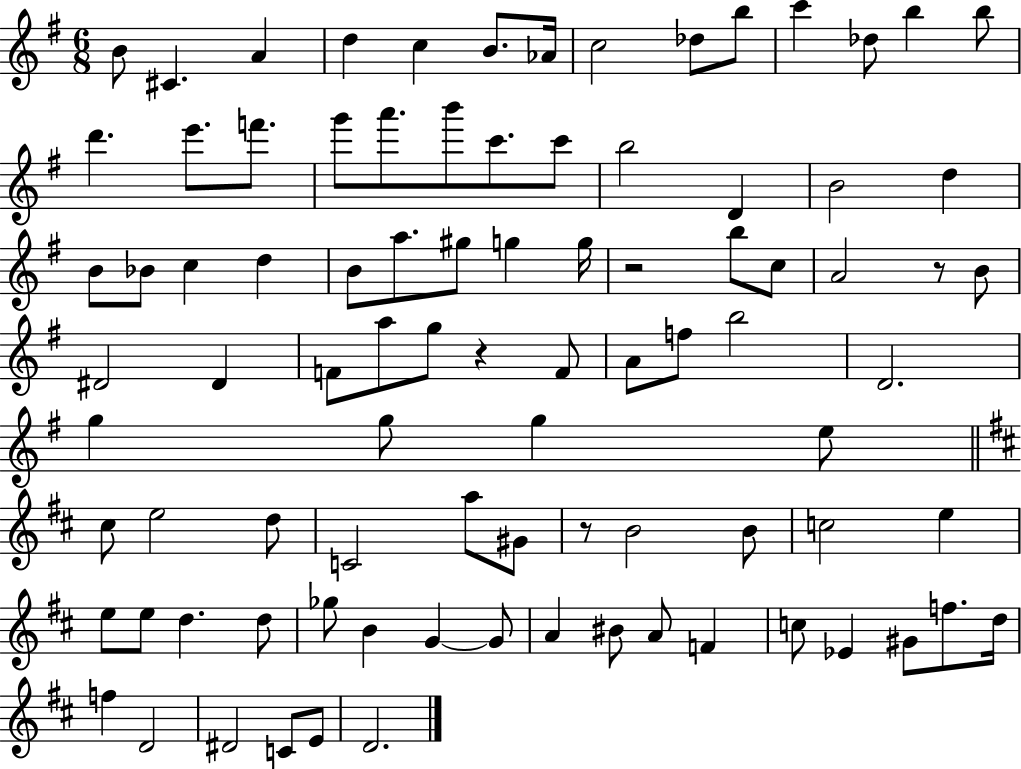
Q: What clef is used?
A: treble